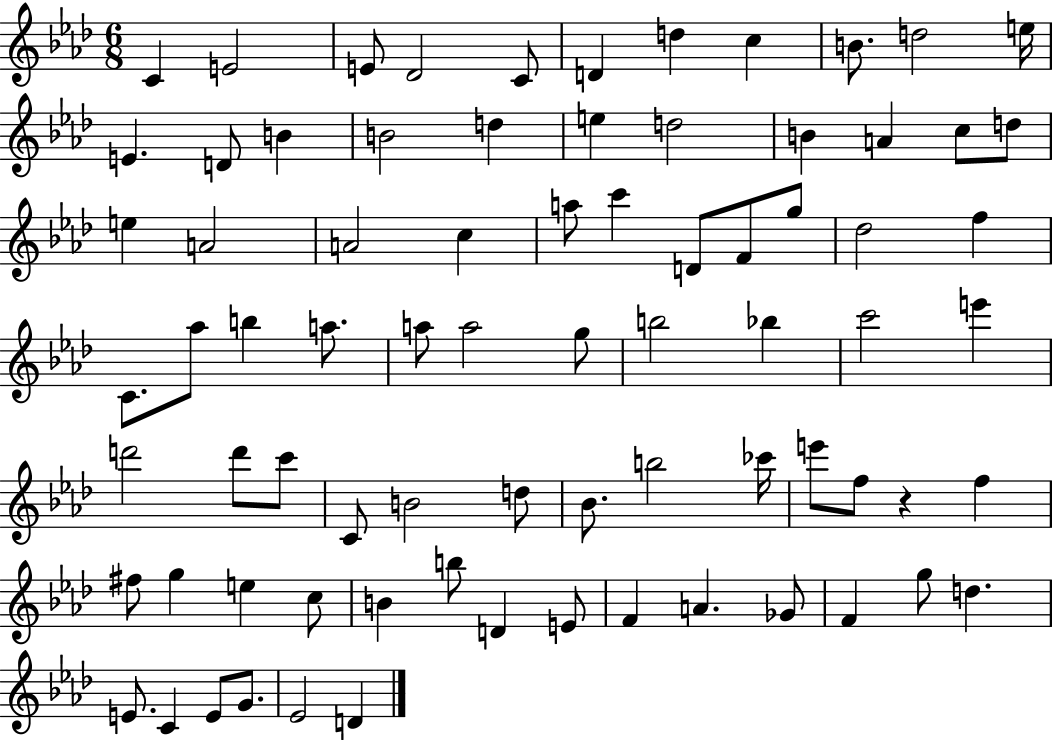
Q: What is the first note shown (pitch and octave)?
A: C4